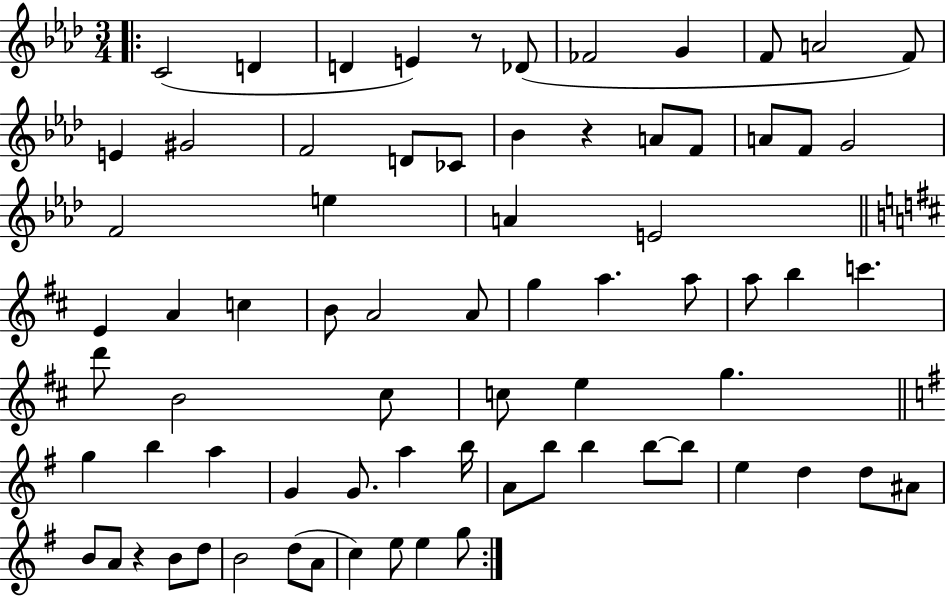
X:1
T:
M:3/4
L:1/8
K:Ab
|: (C4 =D2 | =D2 =E2) z (_D | _F4 G2 | F =A4 F) |
=E2 ^G4 | F4 =D _C | B2 z2 =A F | =A F G4 |
F4 =e2 | =A2 =E4 ||
K:Bm
E2 A2 =c2 | B A4 A | g2 a3 a | a b2 =c'3 |
d' B4 c | =c e2 g3 ||
K:Em
g2 b2 a2 | G2 G3/2 a2 b/2 | A b b2 b- b | e2 d2 d ^A |
B A z2 B d | B4 (d A | c2) e e2 g :|